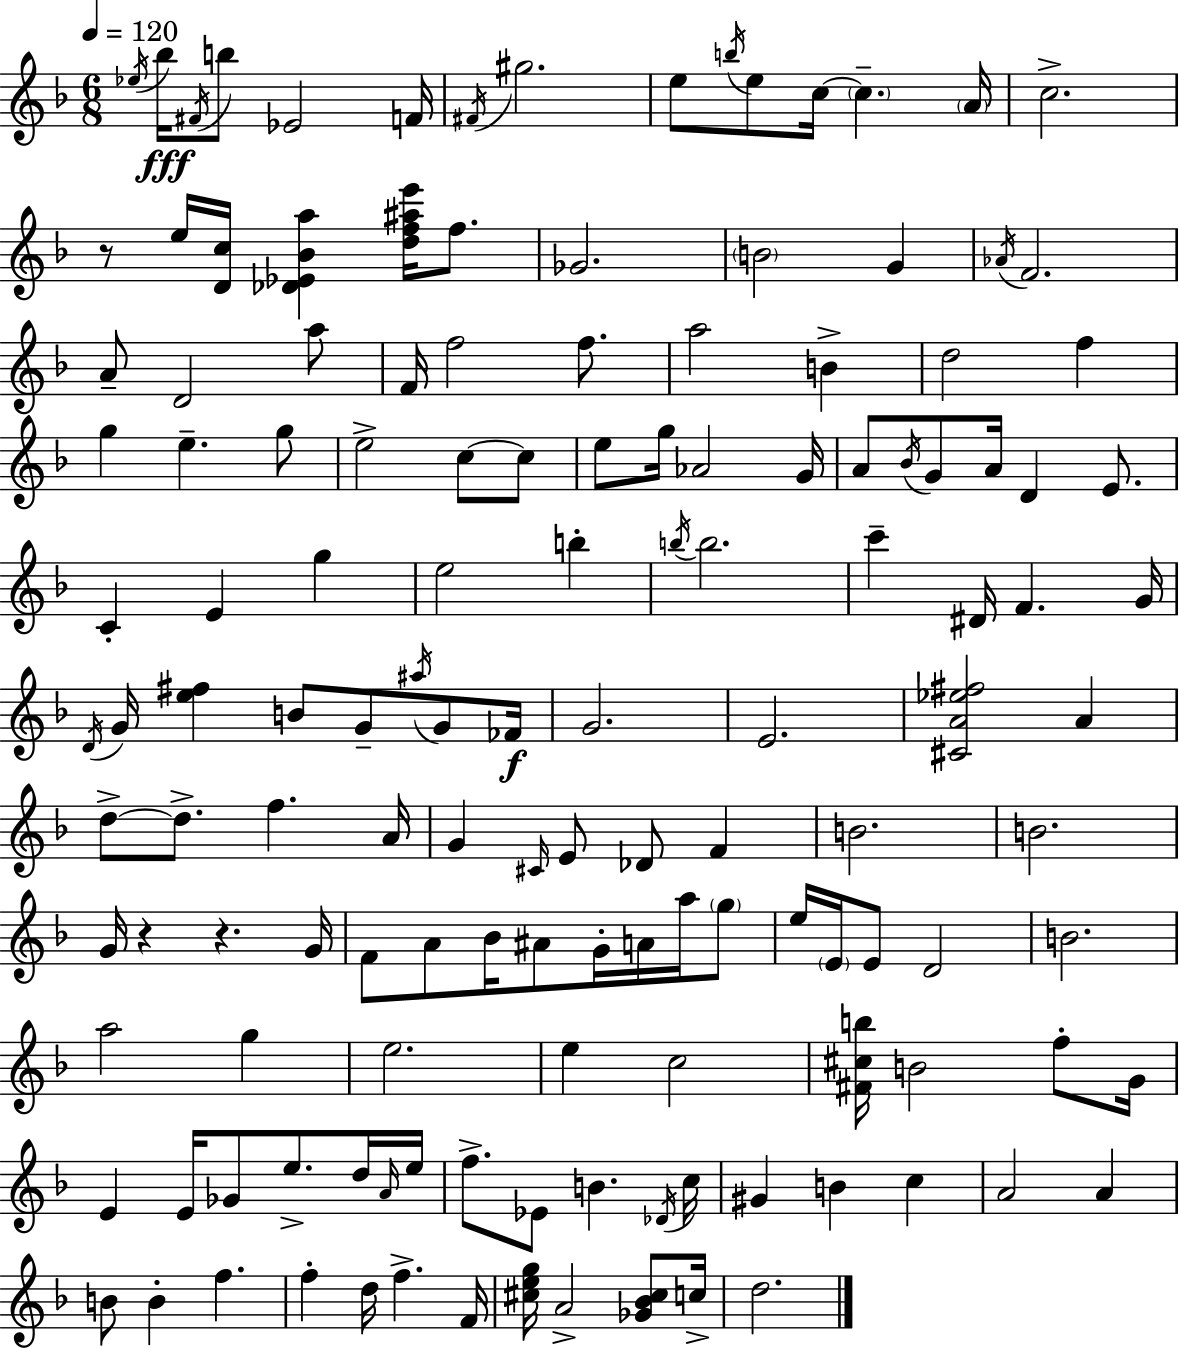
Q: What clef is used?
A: treble